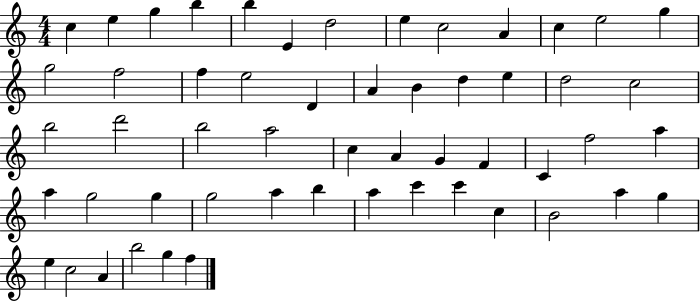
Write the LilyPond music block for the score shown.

{
  \clef treble
  \numericTimeSignature
  \time 4/4
  \key c \major
  c''4 e''4 g''4 b''4 | b''4 e'4 d''2 | e''4 c''2 a'4 | c''4 e''2 g''4 | \break g''2 f''2 | f''4 e''2 d'4 | a'4 b'4 d''4 e''4 | d''2 c''2 | \break b''2 d'''2 | b''2 a''2 | c''4 a'4 g'4 f'4 | c'4 f''2 a''4 | \break a''4 g''2 g''4 | g''2 a''4 b''4 | a''4 c'''4 c'''4 c''4 | b'2 a''4 g''4 | \break e''4 c''2 a'4 | b''2 g''4 f''4 | \bar "|."
}